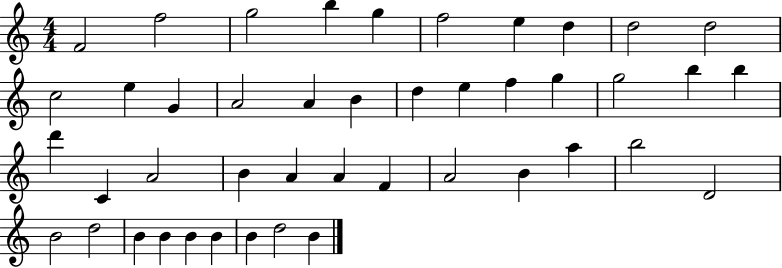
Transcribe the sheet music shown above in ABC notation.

X:1
T:
M:4/4
L:1/8
K:C
F4 f4 | g4 b2 g2 | f4 e2 d2 | d4 d4 |
c4 e2 G2 | A4 A2 B2 | d2 e2 f2 g2 | g4 b2 b2 |
d'2 C2 A4 | B2 A2 A2 F2 | A4 B2 a2 | b4 D4 |
B4 d4 | B2 B2 B2 B2 | B2 d4 B2 |]